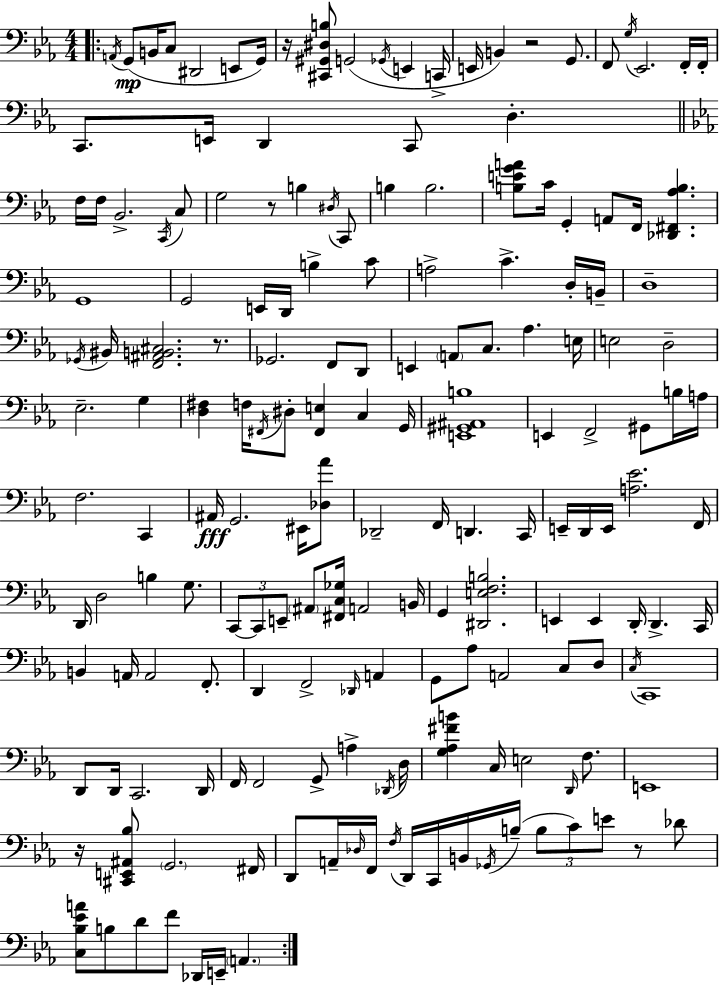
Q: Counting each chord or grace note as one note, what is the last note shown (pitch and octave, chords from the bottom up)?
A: A2